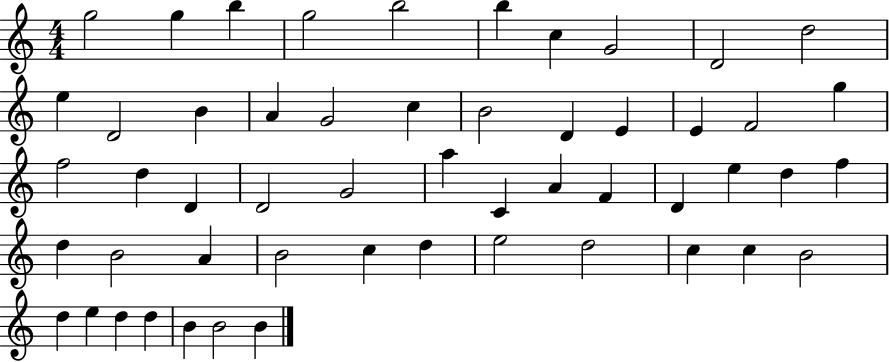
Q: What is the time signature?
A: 4/4